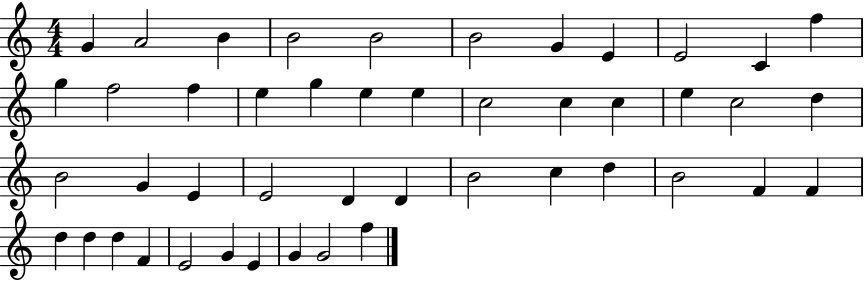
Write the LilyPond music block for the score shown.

{
  \clef treble
  \numericTimeSignature
  \time 4/4
  \key c \major
  g'4 a'2 b'4 | b'2 b'2 | b'2 g'4 e'4 | e'2 c'4 f''4 | \break g''4 f''2 f''4 | e''4 g''4 e''4 e''4 | c''2 c''4 c''4 | e''4 c''2 d''4 | \break b'2 g'4 e'4 | e'2 d'4 d'4 | b'2 c''4 d''4 | b'2 f'4 f'4 | \break d''4 d''4 d''4 f'4 | e'2 g'4 e'4 | g'4 g'2 f''4 | \bar "|."
}